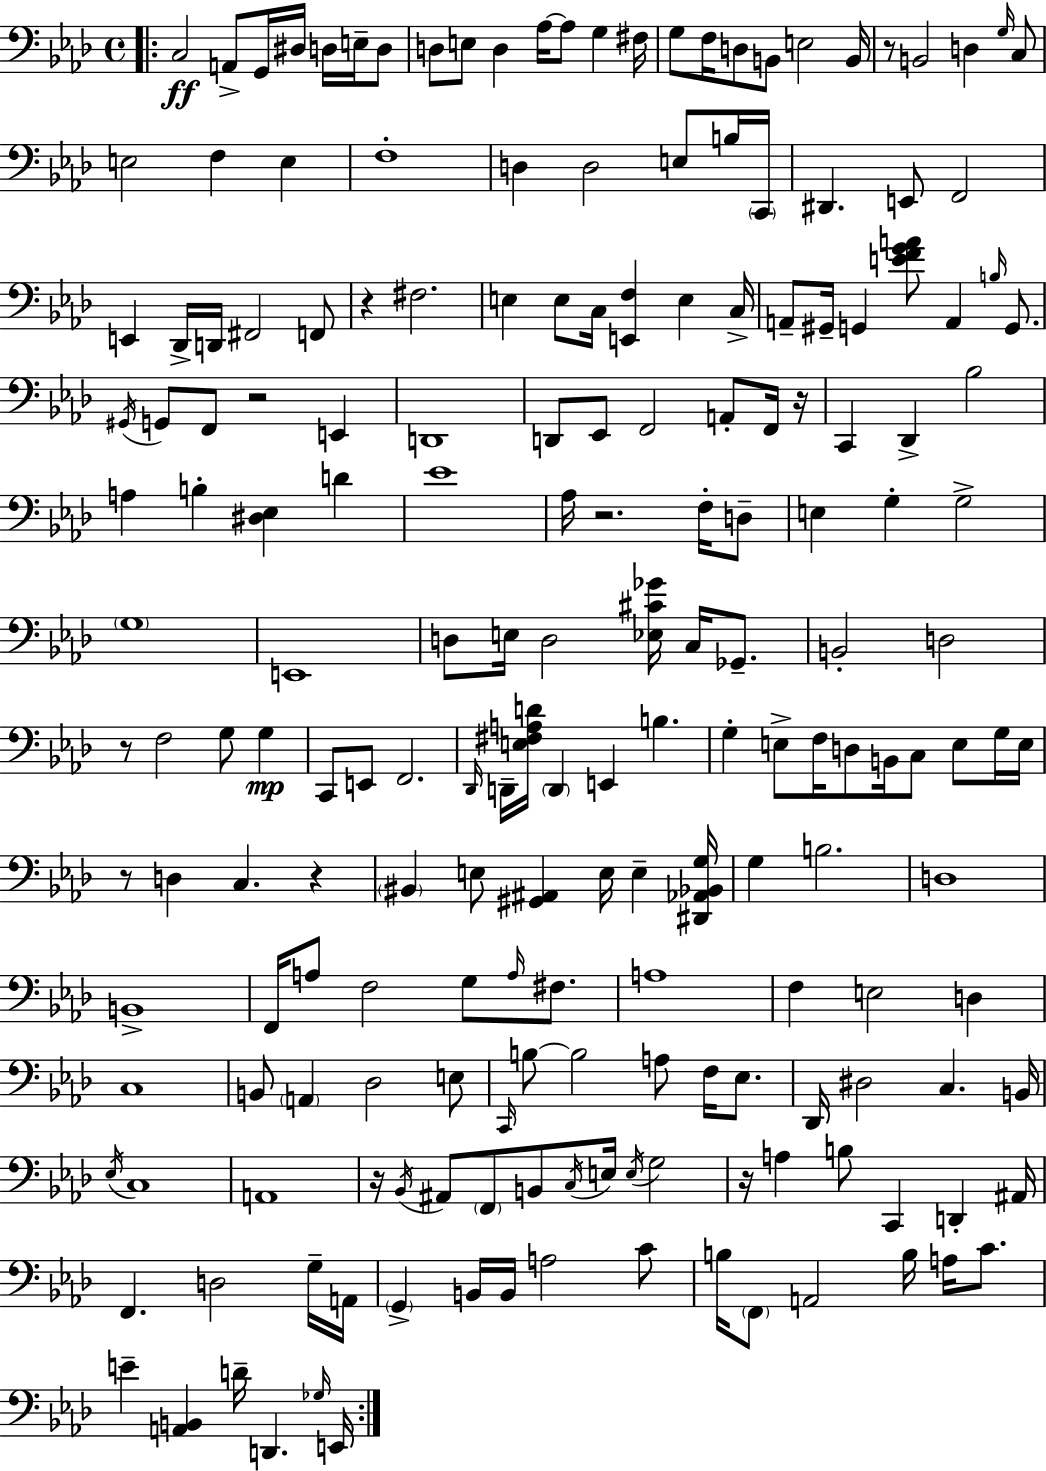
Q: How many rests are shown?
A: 10